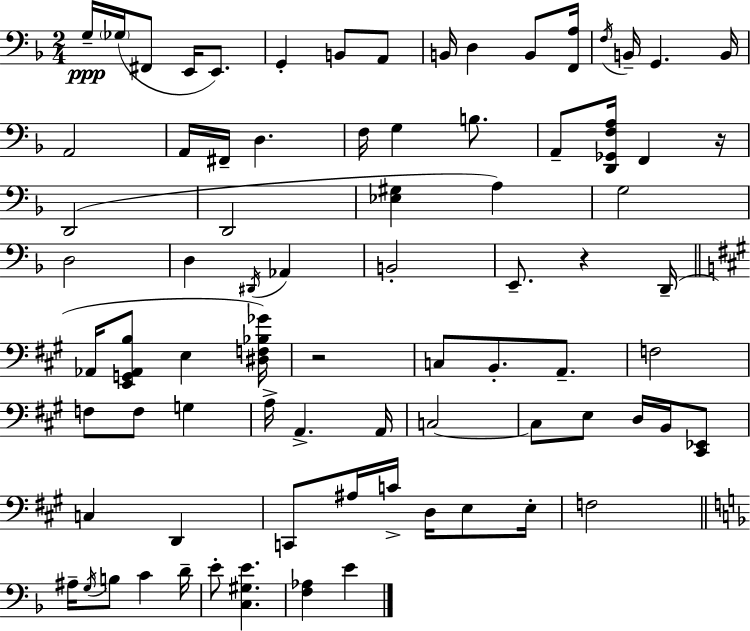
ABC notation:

X:1
T:
M:2/4
L:1/8
K:Dm clef=bass
!ppp!!tenuto!G,/2 (_G,/2 ^F,, E,,/2 E,,3/2) | .G,,2 =B,, A,, | =B,,/2 D,2 =B,, [F,,A,]/2 | {/F,/2} !tenuto!=B,,/2 G,,3 =B,,/2 |
A,,4 | A,,/2 !tenuto!^F,,/2 D,3 | F,/2 G,2 =B,3/2 | !tenuto!A,, [D,,_G,,F,A,]/2 F,,2 z/2 |
(D,,4 | D,,4 | [_E,^G,]2 A,2) | G,4 |
D,4 | D,2 {/^D,,/2} _A,,2 | .=B,,4 | !tenuto!E,,3/2 z2 (!tenuto!D,,/2 ||
K:A clef=bass
_A,,/2 [E,,=G,,_A,,B,] E,2 [^D,=F,_B,_G]/2) | z4 | =C, .B,,3/2 !tenuto!A,,3/2 | =F,4 |
=F, =F, =G,2 | !accent!A,/2 !accent!A,,3 A,,/2 | =C,4- | =C, E, D,/2 B,,/2 [^C,,_E,,] |
=C,2 D,,2 | =C,, ^A,/2 !accent!=C/2 D,/2 E, .E,/2 | =F,4 ||
K:F clef=bass
!tenuto!^A,/2 {/G,/2} =B, C2 !tenuto!D/2 | .E [C,^G,E]3 | [F,_A,]2 E2 |]